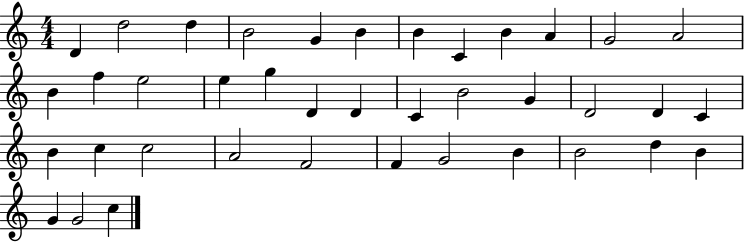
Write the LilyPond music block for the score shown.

{
  \clef treble
  \numericTimeSignature
  \time 4/4
  \key c \major
  d'4 d''2 d''4 | b'2 g'4 b'4 | b'4 c'4 b'4 a'4 | g'2 a'2 | \break b'4 f''4 e''2 | e''4 g''4 d'4 d'4 | c'4 b'2 g'4 | d'2 d'4 c'4 | \break b'4 c''4 c''2 | a'2 f'2 | f'4 g'2 b'4 | b'2 d''4 b'4 | \break g'4 g'2 c''4 | \bar "|."
}